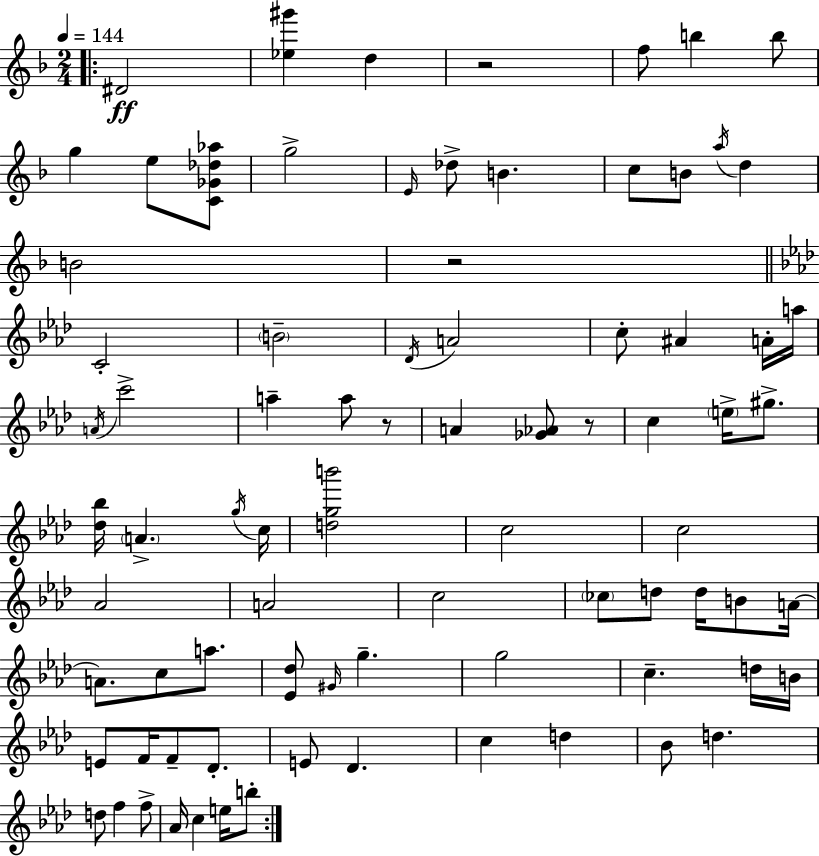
{
  \clef treble
  \numericTimeSignature
  \time 2/4
  \key d \minor
  \tempo 4 = 144
  \repeat volta 2 { \bar ".|:" dis'2\ff | <ees'' gis'''>4 d''4 | r2 | f''8 b''4 b''8 | \break g''4 e''8 <c' ges' des'' aes''>8 | g''2-> | \grace { e'16 } des''8-> b'4. | c''8 b'8 \acciaccatura { a''16 } d''4 | \break b'2 | r2 | \bar "||" \break \key aes \major c'2-. | \parenthesize b'2-- | \acciaccatura { des'16 } a'2 | c''8-. ais'4 a'16-. a''16 | \break \acciaccatura { a'16 } c'''2-> | a''4-- a''8 r8 | a'4 <ges' aes'>8 r8 | c''4 \parenthesize e''16-> gis''8.-> | \break <des'' bes''>16 \parenthesize a'4.-> \acciaccatura { g''16 } c''16 | <d'' g'' b'''>2 | c''2 | c''2 | \break aes'2 | a'2 | c''2 | \parenthesize ces''8 d''8 d''16 b'8 a'16~ | \break a'8. c''8 a''8. | <ees' des''>8 \grace { gis'16 } g''4.-- | g''2 | c''4.-- d''16 b'16 | \break e'8 f'16 f'8-- des'8.-. | e'8 des'4. | c''4 d''4 | bes'8 d''4. | \break d''8 f''4 f''8-> | aes'16 c''4 e''16 b''8-. | }
}